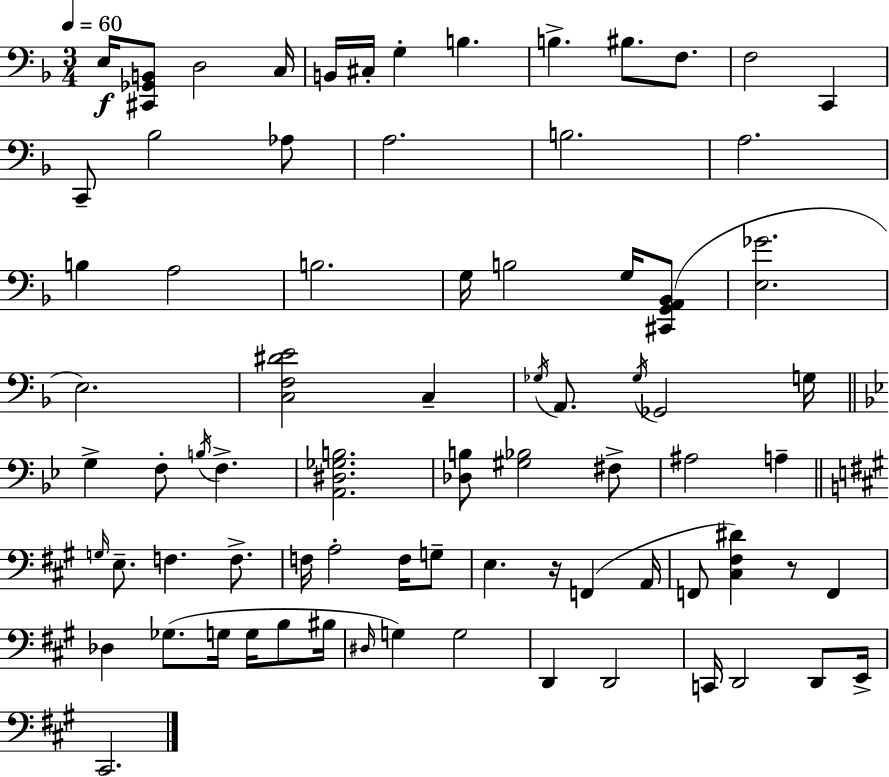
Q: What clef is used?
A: bass